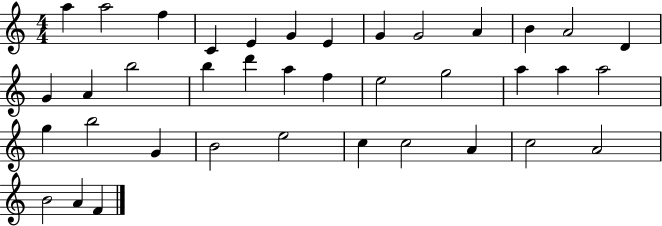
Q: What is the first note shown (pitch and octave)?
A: A5